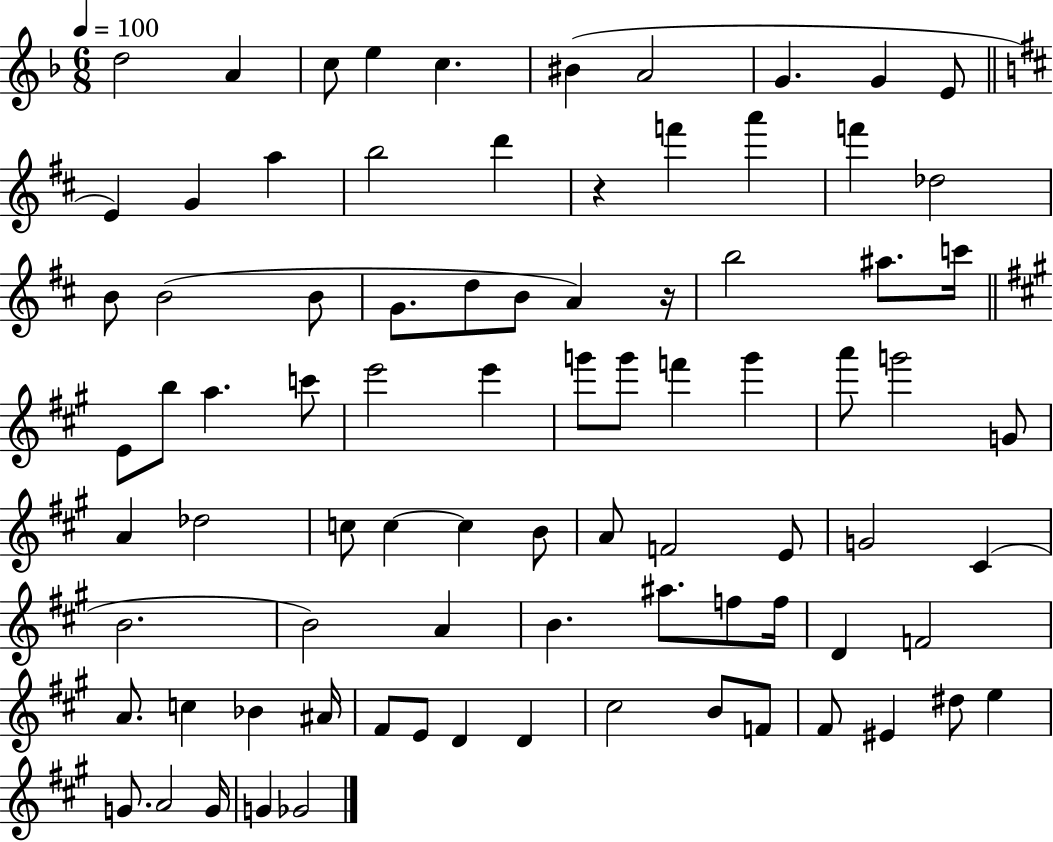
{
  \clef treble
  \numericTimeSignature
  \time 6/8
  \key f \major
  \tempo 4 = 100
  d''2 a'4 | c''8 e''4 c''4. | bis'4( a'2 | g'4. g'4 e'8 | \break \bar "||" \break \key d \major e'4) g'4 a''4 | b''2 d'''4 | r4 f'''4 a'''4 | f'''4 des''2 | \break b'8 b'2( b'8 | g'8. d''8 b'8 a'4) r16 | b''2 ais''8. c'''16 | \bar "||" \break \key a \major e'8 b''8 a''4. c'''8 | e'''2 e'''4 | g'''8 g'''8 f'''4 g'''4 | a'''8 g'''2 g'8 | \break a'4 des''2 | c''8 c''4~ c''4 b'8 | a'8 f'2 e'8 | g'2 cis'4( | \break b'2. | b'2) a'4 | b'4. ais''8. f''8 f''16 | d'4 f'2 | \break a'8. c''4 bes'4 ais'16 | fis'8 e'8 d'4 d'4 | cis''2 b'8 f'8 | fis'8 eis'4 dis''8 e''4 | \break g'8. a'2 g'16 | g'4 ges'2 | \bar "|."
}